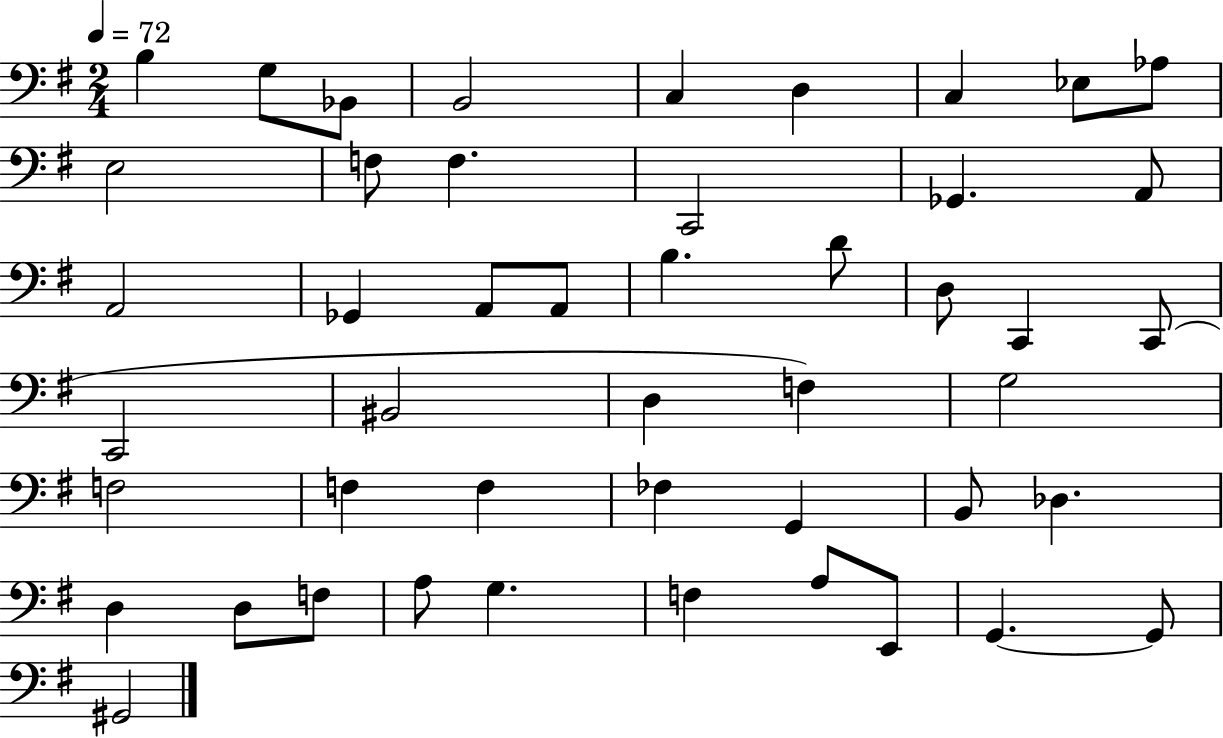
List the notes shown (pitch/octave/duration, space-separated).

B3/q G3/e Bb2/e B2/h C3/q D3/q C3/q Eb3/e Ab3/e E3/h F3/e F3/q. C2/h Gb2/q. A2/e A2/h Gb2/q A2/e A2/e B3/q. D4/e D3/e C2/q C2/e C2/h B#2/h D3/q F3/q G3/h F3/h F3/q F3/q Fb3/q G2/q B2/e Db3/q. D3/q D3/e F3/e A3/e G3/q. F3/q A3/e E2/e G2/q. G2/e G#2/h